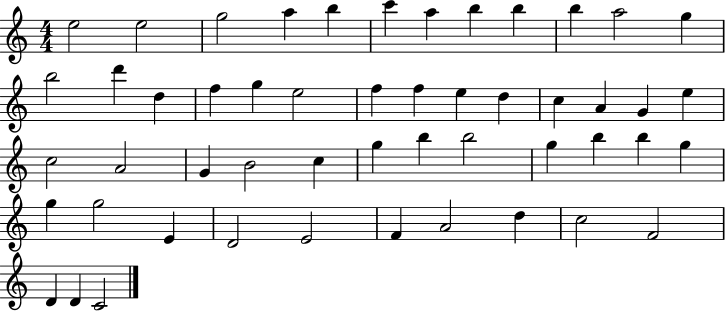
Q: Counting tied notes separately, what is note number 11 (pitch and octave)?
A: A5